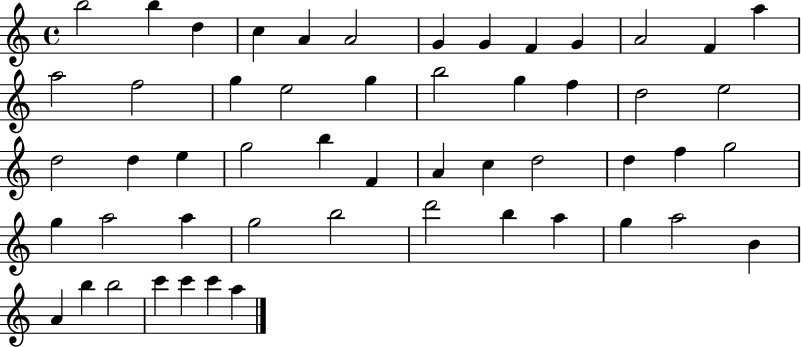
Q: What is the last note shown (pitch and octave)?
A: A5